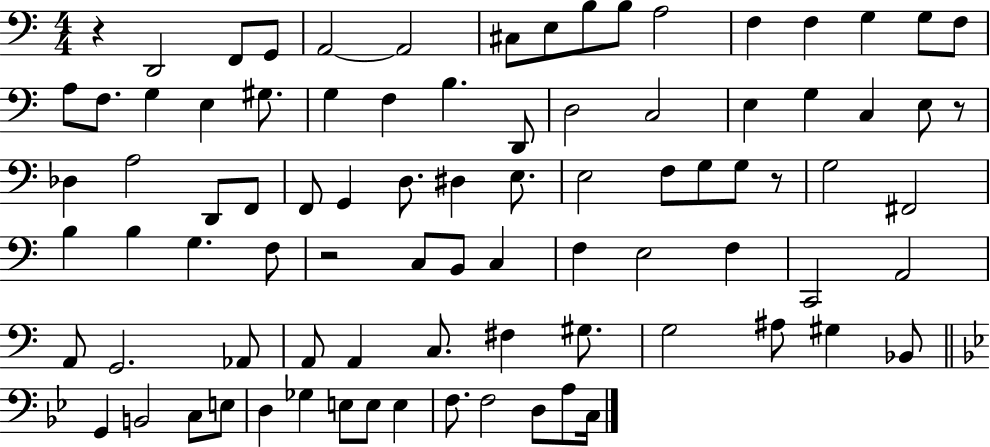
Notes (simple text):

R/q D2/h F2/e G2/e A2/h A2/h C#3/e E3/e B3/e B3/e A3/h F3/q F3/q G3/q G3/e F3/e A3/e F3/e. G3/q E3/q G#3/e. G3/q F3/q B3/q. D2/e D3/h C3/h E3/q G3/q C3/q E3/e R/e Db3/q A3/h D2/e F2/e F2/e G2/q D3/e. D#3/q E3/e. E3/h F3/e G3/e G3/e R/e G3/h F#2/h B3/q B3/q G3/q. F3/e R/h C3/e B2/e C3/q F3/q E3/h F3/q C2/h A2/h A2/e G2/h. Ab2/e A2/e A2/q C3/e. F#3/q G#3/e. G3/h A#3/e G#3/q Bb2/e G2/q B2/h C3/e E3/e D3/q Gb3/q E3/e E3/e E3/q F3/e. F3/h D3/e A3/e C3/s